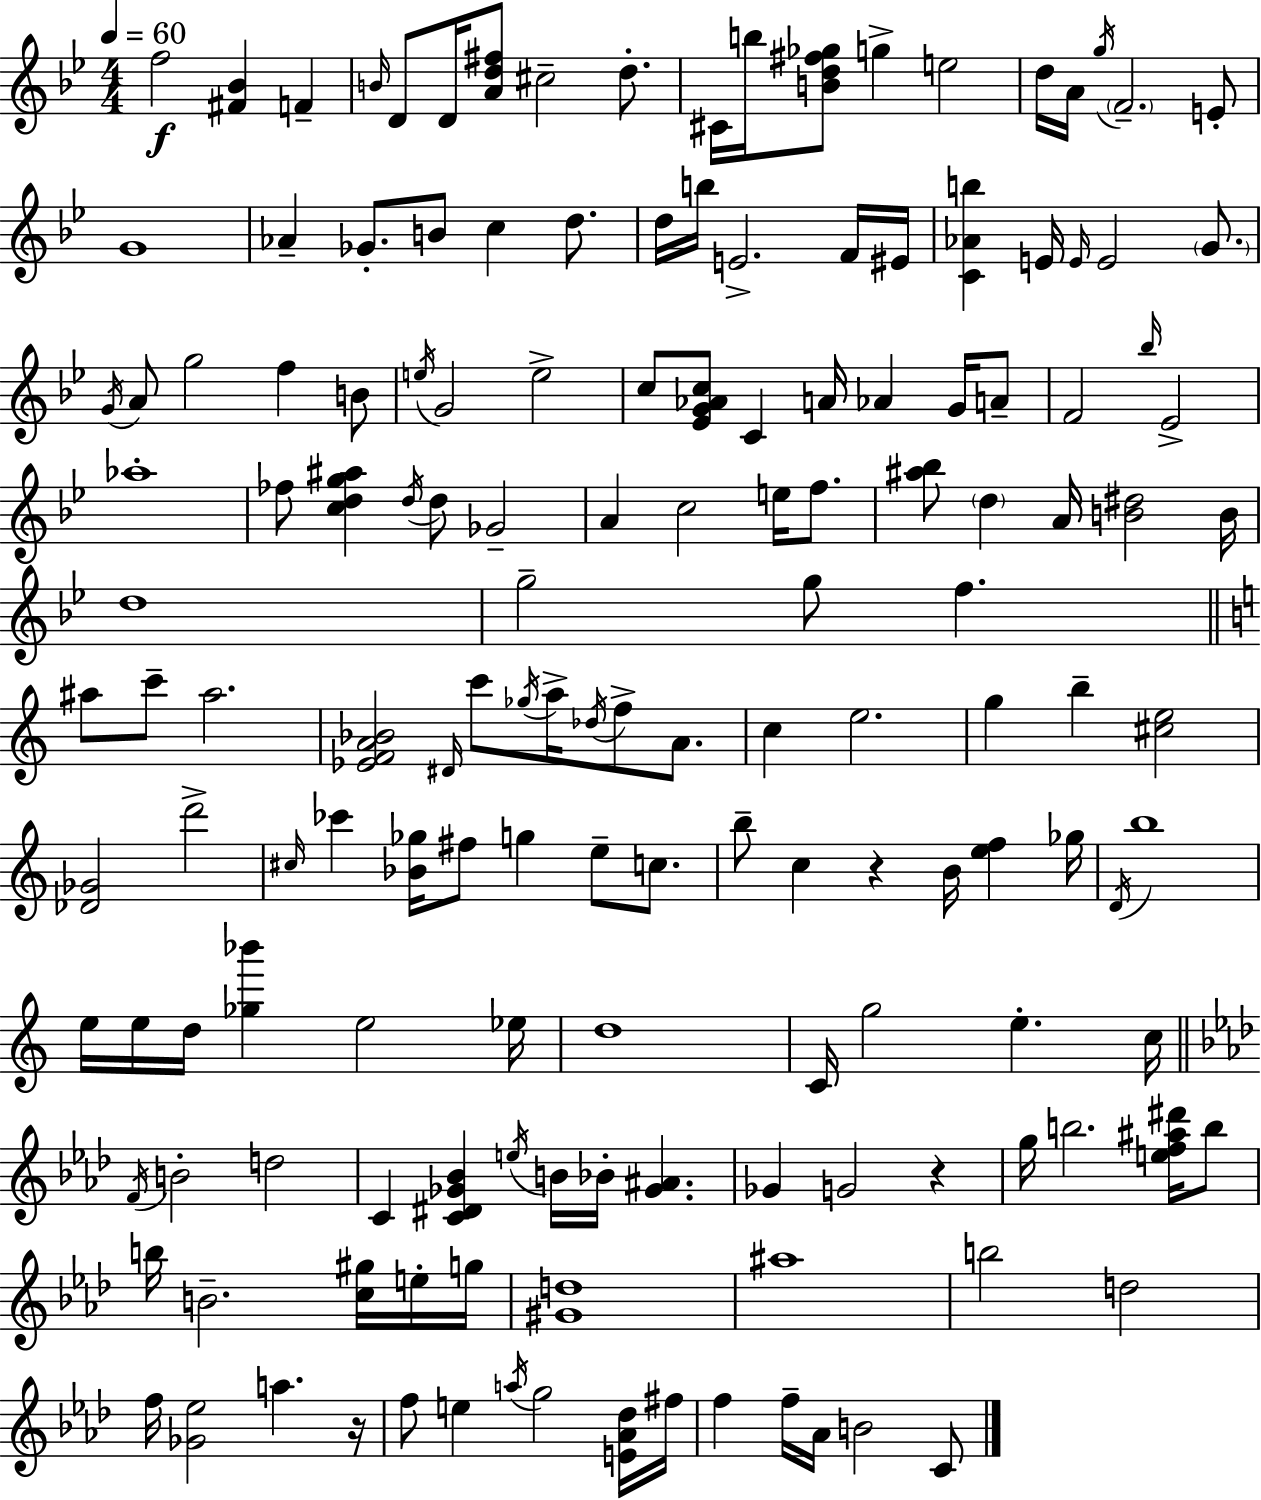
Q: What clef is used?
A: treble